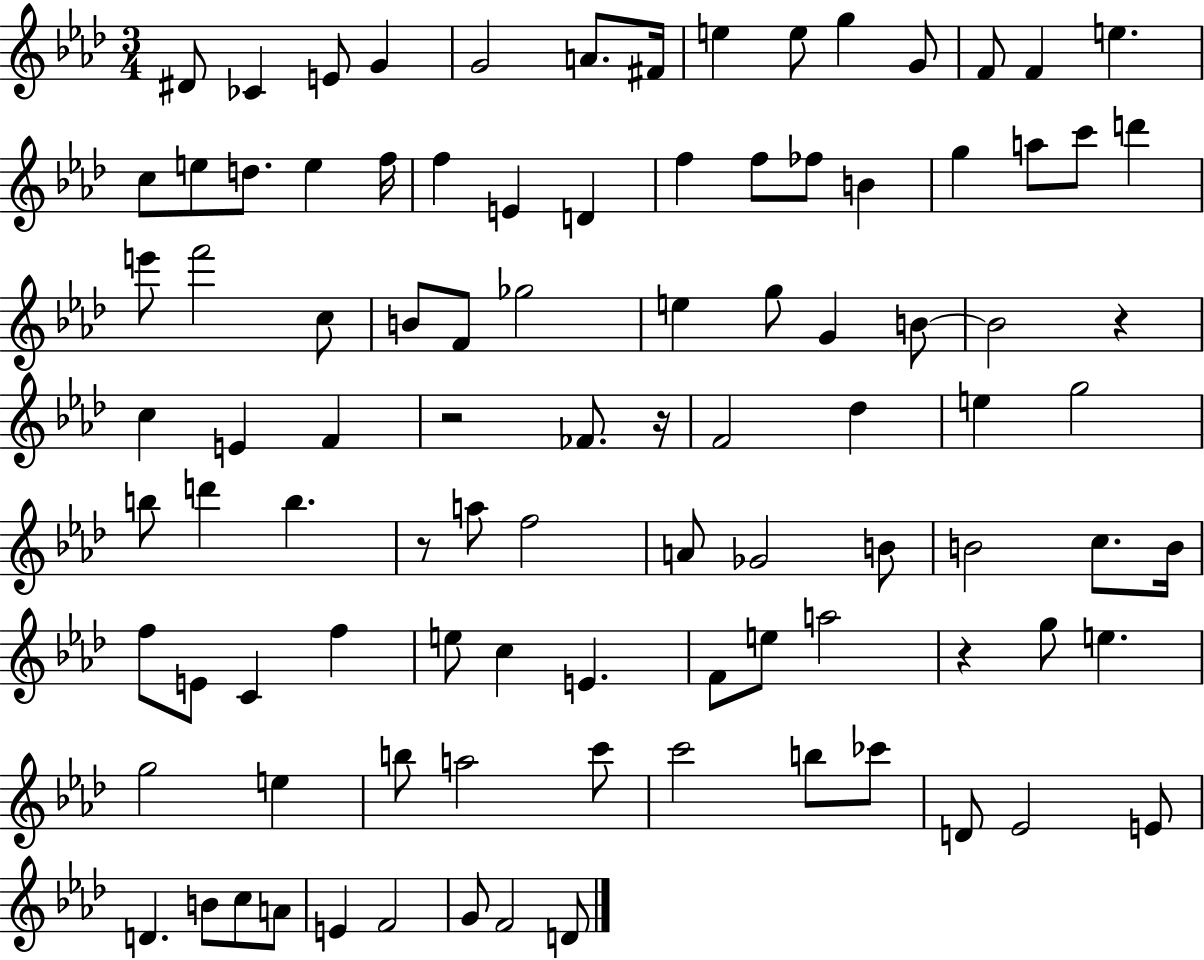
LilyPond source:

{
  \clef treble
  \numericTimeSignature
  \time 3/4
  \key aes \major
  dis'8 ces'4 e'8 g'4 | g'2 a'8. fis'16 | e''4 e''8 g''4 g'8 | f'8 f'4 e''4. | \break c''8 e''8 d''8. e''4 f''16 | f''4 e'4 d'4 | f''4 f''8 fes''8 b'4 | g''4 a''8 c'''8 d'''4 | \break e'''8 f'''2 c''8 | b'8 f'8 ges''2 | e''4 g''8 g'4 b'8~ | b'2 r4 | \break c''4 e'4 f'4 | r2 fes'8. r16 | f'2 des''4 | e''4 g''2 | \break b''8 d'''4 b''4. | r8 a''8 f''2 | a'8 ges'2 b'8 | b'2 c''8. b'16 | \break f''8 e'8 c'4 f''4 | e''8 c''4 e'4. | f'8 e''8 a''2 | r4 g''8 e''4. | \break g''2 e''4 | b''8 a''2 c'''8 | c'''2 b''8 ces'''8 | d'8 ees'2 e'8 | \break d'4. b'8 c''8 a'8 | e'4 f'2 | g'8 f'2 d'8 | \bar "|."
}